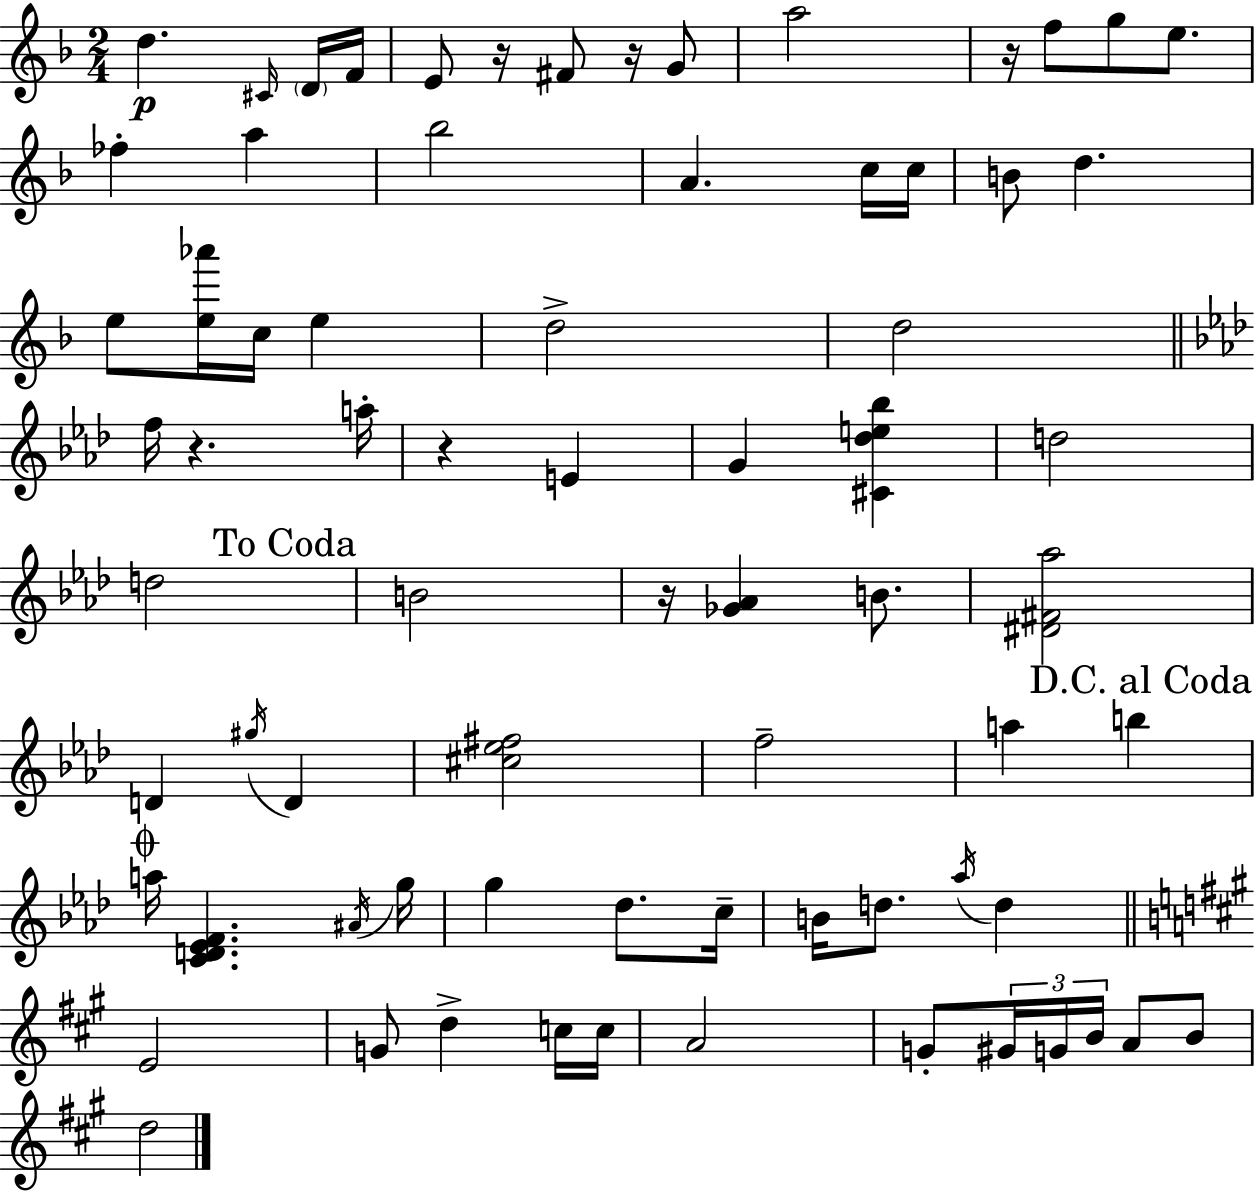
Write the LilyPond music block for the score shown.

{
  \clef treble
  \numericTimeSignature
  \time 2/4
  \key f \major
  d''4.\p \grace { cis'16 } \parenthesize d'16 f'16 | e'8 r16 fis'8 r16 g'8 | a''2 | r16 f''8 g''8 e''8. | \break fes''4-. a''4 | bes''2 | a'4. c''16 c''16 | b'8 d''4. | \break e''8 <e'' aes'''>16 c''16 e''4 | d''2-> | d''2 | \bar "||" \break \key f \minor f''16 r4. a''16-. | r4 e'4 | g'4 <cis' des'' e'' bes''>4 | d''2 | \break d''2 | \once \override Score.RehearsalMark.break-visibility = #begin-of-line-invisible \once \override Score.RehearsalMark.self-alignment-X = #RIGHT \mark "To Coda" b'2 | r16 <ges' aes'>4 b'8. | <dis' fis' aes''>2 | \break d'4 \acciaccatura { gis''16 } d'4 | <cis'' ees'' fis''>2 | f''2-- | a''4 b''4 | \break \once \override Score.RehearsalMark.break-visibility = #begin-of-line-invisible \once \override Score.RehearsalMark.self-alignment-X = #RIGHT \mark "D.C. al Coda" <>^\markup { \musicglyph "scripts.coda" } a''16 <c' d' ees' f'>4. \acciaccatura { ais'16 } g''16 | g''4 des''8. c''16-- | b'16 d''8. \acciaccatura { aes''16 } d''4 | \bar "||" \break \key a \major e'2 | g'8 d''4-> c''16 c''16 | a'2 | g'8-. \tuplet 3/2 { gis'16 g'16 b'16 } a'8 b'8 | \break d''2 | \bar "|."
}